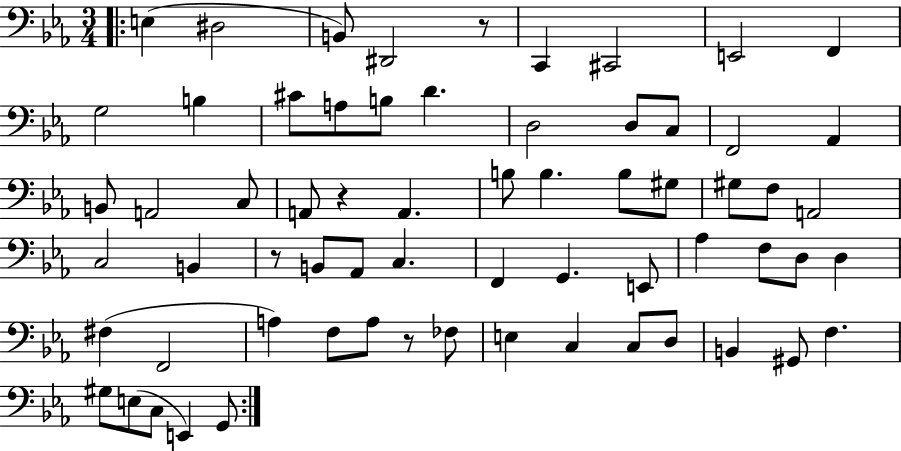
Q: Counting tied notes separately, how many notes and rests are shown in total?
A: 65